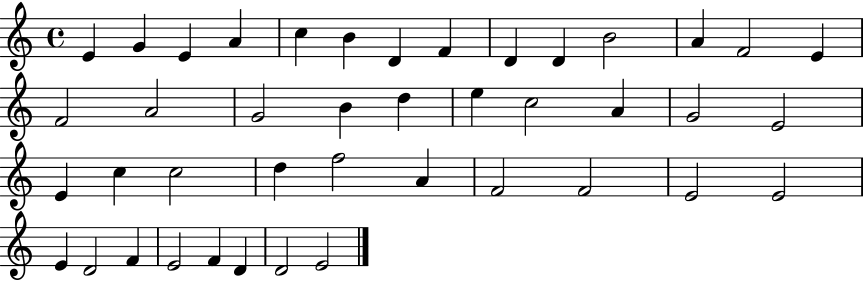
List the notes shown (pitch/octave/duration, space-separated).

E4/q G4/q E4/q A4/q C5/q B4/q D4/q F4/q D4/q D4/q B4/h A4/q F4/h E4/q F4/h A4/h G4/h B4/q D5/q E5/q C5/h A4/q G4/h E4/h E4/q C5/q C5/h D5/q F5/h A4/q F4/h F4/h E4/h E4/h E4/q D4/h F4/q E4/h F4/q D4/q D4/h E4/h